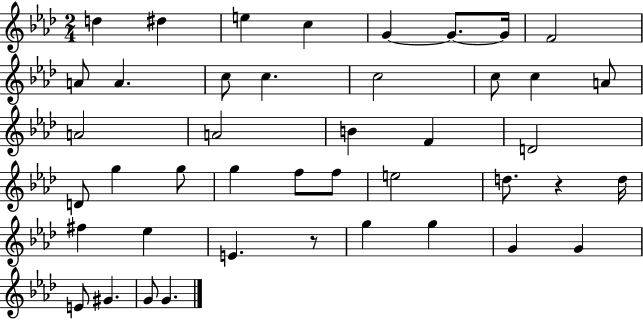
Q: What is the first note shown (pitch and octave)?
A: D5